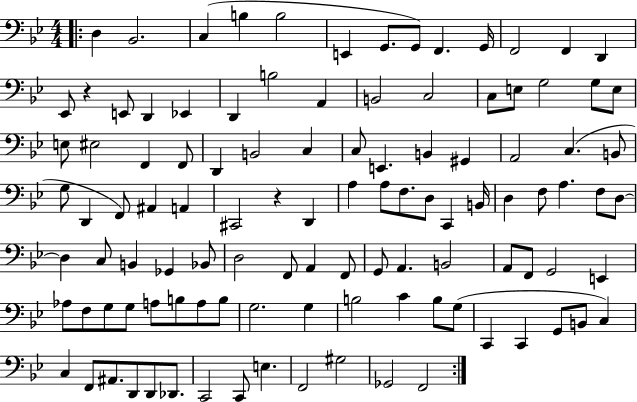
{
  \clef bass
  \numericTimeSignature
  \time 4/4
  \key bes \major
  \repeat volta 2 { \bar ".|:" d4 bes,2. | c4( b4 b2 | e,4 g,8. g,8) f,4. g,16 | f,2 f,4 d,4 | \break ees,8 r4 e,8 d,4 ees,4 | d,4 b2 a,4 | b,2 c2 | c8 e8 g2 g8 e8 | \break e8 eis2 f,4 f,8 | d,4 b,2 c4 | c8 e,4. b,4 gis,4 | a,2 c4.( b,8 | \break g8 d,4 f,8) ais,4 a,4 | cis,2 r4 d,4 | a4 a8 f8. d8 c,4 b,16 | d4 f8 a4. f8 d8~ | \break d4 c8 b,4 ges,4 bes,8 | d2 f,8 a,4 f,8 | g,8 a,4. b,2 | a,8 f,8 g,2 e,4 | \break aes8 f8 g8 g8 a8 b8 a8 b8 | g2. g4 | b2 c'4 b8 g8( | c,4 c,4 g,8 b,8 c4) | \break c4 f,8 ais,8. d,8 d,8 des,8. | c,2 c,8 e4. | f,2 gis2 | ges,2 f,2 | \break }
}